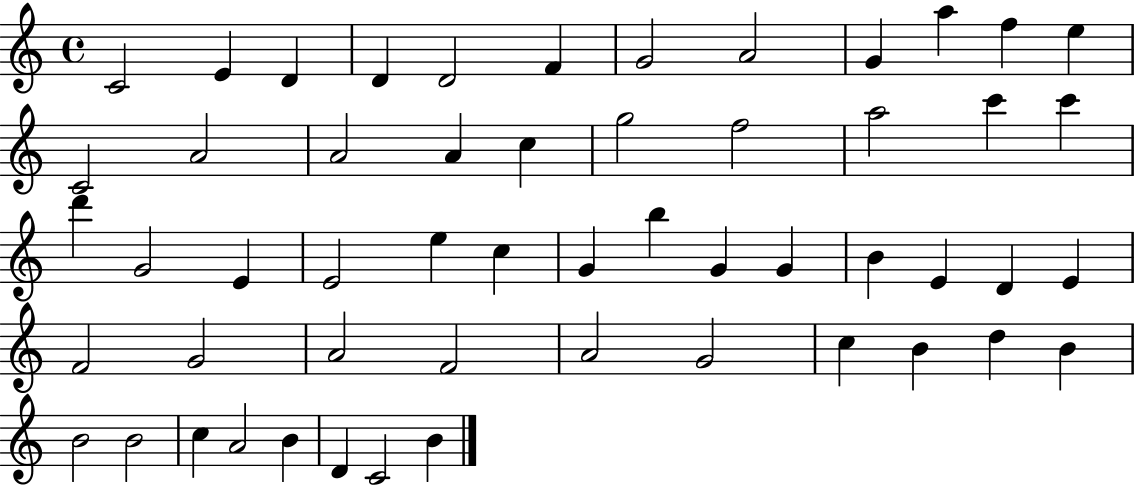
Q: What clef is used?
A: treble